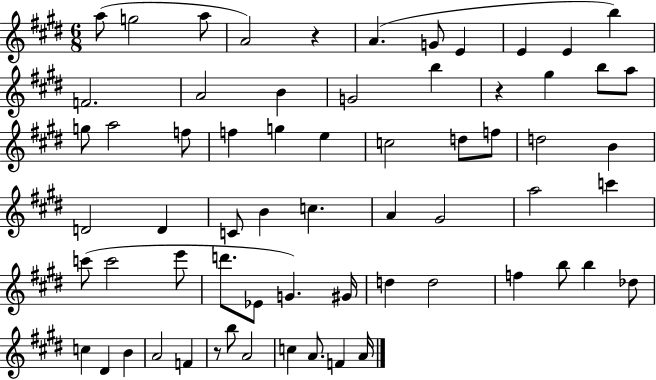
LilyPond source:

{
  \clef treble
  \numericTimeSignature
  \time 6/8
  \key e \major
  a''8( g''2 a''8 | a'2) r4 | a'4.( g'8 e'4 | e'4 e'4 b''4) | \break f'2. | a'2 b'4 | g'2 b''4 | r4 gis''4 b''8 a''8 | \break g''8 a''2 f''8 | f''4 g''4 e''4 | c''2 d''8 f''8 | d''2 b'4 | \break d'2 d'4 | c'8 b'4 c''4. | a'4 gis'2 | a''2 c'''4 | \break c'''8( c'''2 e'''8 | d'''8. ees'8 g'4.) gis'16 | d''4 d''2 | f''4 b''8 b''4 des''8 | \break c''4 dis'4 b'4 | a'2 f'4 | r8 b''8 a'2 | c''4 a'8. f'4 a'16 | \break \bar "|."
}